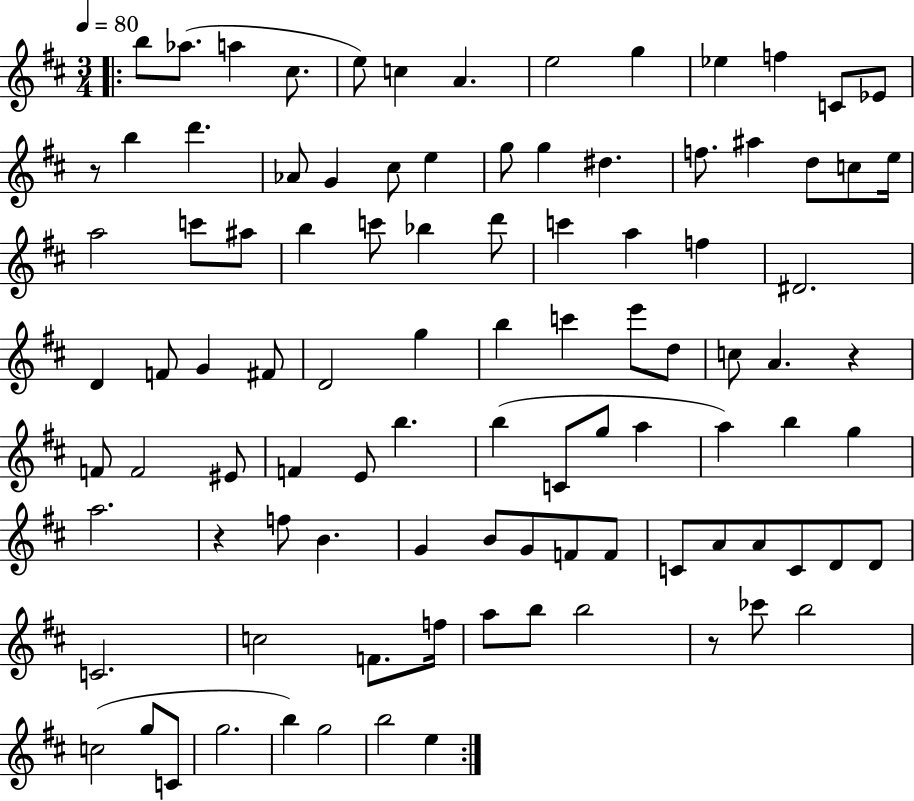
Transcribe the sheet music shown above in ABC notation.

X:1
T:
M:3/4
L:1/8
Q:1/4=80
K:D
|: b (_a3/2 =a2 c3/2 | e) =c2 A3 | e4 g2 | _e2 =f2 =C _E |
z b2 d'3 | _A G2 c e2 | g g2 ^d3 | =f3/2 ^a2 d =c e/2 |
a4 =c' ^a | b2 =c' _b2 d' | =c'2 a2 =f2 | ^D6 |
D2 =F G2 ^F | D4 g2 | b2 =c'2 e' d | =c A3 z2 |
=F =F4 ^E | =F2 E b3 | (b2 =C g a2 | a2) b2 g2 |
a6 | z2 =f B3 | G2 B G =F =F | =C A A =C D D |
=C6 | =c4 =F3/2 =f/2 | a b b4 | z _c' b4 |
(=c4 g =C | g6 | b2) g4 | b4 e2 :|